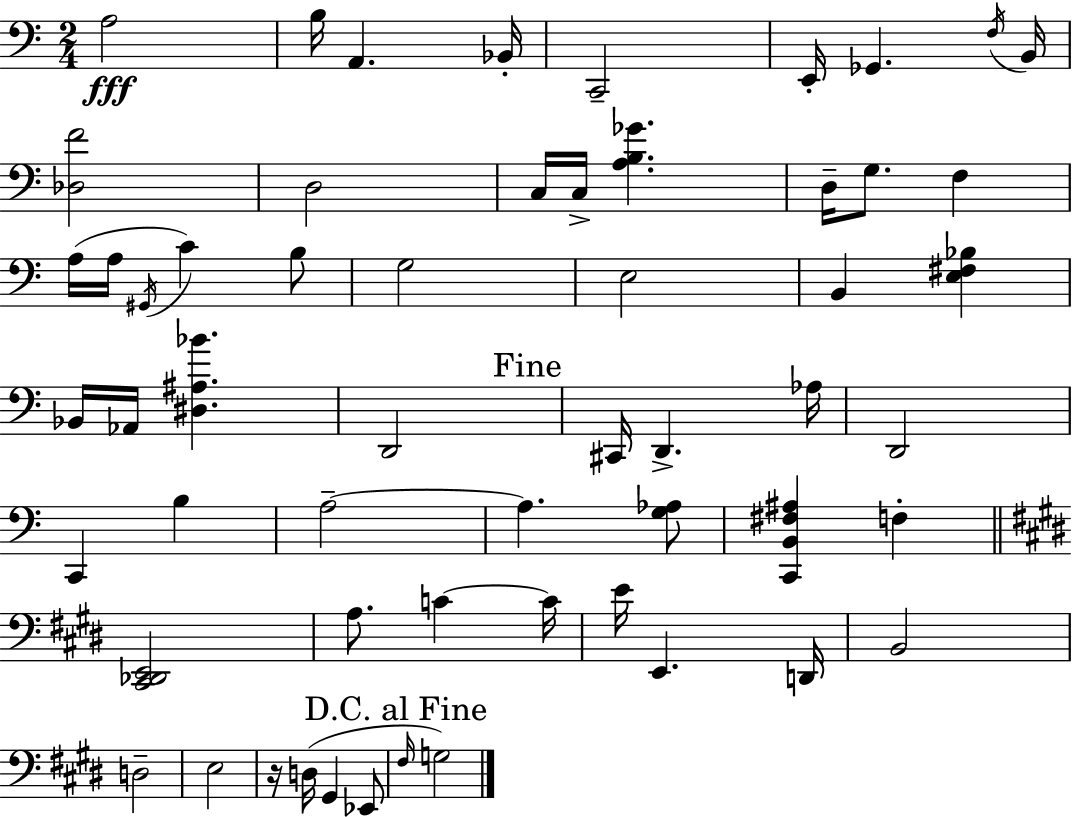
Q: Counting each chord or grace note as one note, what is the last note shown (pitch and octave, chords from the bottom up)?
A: G3